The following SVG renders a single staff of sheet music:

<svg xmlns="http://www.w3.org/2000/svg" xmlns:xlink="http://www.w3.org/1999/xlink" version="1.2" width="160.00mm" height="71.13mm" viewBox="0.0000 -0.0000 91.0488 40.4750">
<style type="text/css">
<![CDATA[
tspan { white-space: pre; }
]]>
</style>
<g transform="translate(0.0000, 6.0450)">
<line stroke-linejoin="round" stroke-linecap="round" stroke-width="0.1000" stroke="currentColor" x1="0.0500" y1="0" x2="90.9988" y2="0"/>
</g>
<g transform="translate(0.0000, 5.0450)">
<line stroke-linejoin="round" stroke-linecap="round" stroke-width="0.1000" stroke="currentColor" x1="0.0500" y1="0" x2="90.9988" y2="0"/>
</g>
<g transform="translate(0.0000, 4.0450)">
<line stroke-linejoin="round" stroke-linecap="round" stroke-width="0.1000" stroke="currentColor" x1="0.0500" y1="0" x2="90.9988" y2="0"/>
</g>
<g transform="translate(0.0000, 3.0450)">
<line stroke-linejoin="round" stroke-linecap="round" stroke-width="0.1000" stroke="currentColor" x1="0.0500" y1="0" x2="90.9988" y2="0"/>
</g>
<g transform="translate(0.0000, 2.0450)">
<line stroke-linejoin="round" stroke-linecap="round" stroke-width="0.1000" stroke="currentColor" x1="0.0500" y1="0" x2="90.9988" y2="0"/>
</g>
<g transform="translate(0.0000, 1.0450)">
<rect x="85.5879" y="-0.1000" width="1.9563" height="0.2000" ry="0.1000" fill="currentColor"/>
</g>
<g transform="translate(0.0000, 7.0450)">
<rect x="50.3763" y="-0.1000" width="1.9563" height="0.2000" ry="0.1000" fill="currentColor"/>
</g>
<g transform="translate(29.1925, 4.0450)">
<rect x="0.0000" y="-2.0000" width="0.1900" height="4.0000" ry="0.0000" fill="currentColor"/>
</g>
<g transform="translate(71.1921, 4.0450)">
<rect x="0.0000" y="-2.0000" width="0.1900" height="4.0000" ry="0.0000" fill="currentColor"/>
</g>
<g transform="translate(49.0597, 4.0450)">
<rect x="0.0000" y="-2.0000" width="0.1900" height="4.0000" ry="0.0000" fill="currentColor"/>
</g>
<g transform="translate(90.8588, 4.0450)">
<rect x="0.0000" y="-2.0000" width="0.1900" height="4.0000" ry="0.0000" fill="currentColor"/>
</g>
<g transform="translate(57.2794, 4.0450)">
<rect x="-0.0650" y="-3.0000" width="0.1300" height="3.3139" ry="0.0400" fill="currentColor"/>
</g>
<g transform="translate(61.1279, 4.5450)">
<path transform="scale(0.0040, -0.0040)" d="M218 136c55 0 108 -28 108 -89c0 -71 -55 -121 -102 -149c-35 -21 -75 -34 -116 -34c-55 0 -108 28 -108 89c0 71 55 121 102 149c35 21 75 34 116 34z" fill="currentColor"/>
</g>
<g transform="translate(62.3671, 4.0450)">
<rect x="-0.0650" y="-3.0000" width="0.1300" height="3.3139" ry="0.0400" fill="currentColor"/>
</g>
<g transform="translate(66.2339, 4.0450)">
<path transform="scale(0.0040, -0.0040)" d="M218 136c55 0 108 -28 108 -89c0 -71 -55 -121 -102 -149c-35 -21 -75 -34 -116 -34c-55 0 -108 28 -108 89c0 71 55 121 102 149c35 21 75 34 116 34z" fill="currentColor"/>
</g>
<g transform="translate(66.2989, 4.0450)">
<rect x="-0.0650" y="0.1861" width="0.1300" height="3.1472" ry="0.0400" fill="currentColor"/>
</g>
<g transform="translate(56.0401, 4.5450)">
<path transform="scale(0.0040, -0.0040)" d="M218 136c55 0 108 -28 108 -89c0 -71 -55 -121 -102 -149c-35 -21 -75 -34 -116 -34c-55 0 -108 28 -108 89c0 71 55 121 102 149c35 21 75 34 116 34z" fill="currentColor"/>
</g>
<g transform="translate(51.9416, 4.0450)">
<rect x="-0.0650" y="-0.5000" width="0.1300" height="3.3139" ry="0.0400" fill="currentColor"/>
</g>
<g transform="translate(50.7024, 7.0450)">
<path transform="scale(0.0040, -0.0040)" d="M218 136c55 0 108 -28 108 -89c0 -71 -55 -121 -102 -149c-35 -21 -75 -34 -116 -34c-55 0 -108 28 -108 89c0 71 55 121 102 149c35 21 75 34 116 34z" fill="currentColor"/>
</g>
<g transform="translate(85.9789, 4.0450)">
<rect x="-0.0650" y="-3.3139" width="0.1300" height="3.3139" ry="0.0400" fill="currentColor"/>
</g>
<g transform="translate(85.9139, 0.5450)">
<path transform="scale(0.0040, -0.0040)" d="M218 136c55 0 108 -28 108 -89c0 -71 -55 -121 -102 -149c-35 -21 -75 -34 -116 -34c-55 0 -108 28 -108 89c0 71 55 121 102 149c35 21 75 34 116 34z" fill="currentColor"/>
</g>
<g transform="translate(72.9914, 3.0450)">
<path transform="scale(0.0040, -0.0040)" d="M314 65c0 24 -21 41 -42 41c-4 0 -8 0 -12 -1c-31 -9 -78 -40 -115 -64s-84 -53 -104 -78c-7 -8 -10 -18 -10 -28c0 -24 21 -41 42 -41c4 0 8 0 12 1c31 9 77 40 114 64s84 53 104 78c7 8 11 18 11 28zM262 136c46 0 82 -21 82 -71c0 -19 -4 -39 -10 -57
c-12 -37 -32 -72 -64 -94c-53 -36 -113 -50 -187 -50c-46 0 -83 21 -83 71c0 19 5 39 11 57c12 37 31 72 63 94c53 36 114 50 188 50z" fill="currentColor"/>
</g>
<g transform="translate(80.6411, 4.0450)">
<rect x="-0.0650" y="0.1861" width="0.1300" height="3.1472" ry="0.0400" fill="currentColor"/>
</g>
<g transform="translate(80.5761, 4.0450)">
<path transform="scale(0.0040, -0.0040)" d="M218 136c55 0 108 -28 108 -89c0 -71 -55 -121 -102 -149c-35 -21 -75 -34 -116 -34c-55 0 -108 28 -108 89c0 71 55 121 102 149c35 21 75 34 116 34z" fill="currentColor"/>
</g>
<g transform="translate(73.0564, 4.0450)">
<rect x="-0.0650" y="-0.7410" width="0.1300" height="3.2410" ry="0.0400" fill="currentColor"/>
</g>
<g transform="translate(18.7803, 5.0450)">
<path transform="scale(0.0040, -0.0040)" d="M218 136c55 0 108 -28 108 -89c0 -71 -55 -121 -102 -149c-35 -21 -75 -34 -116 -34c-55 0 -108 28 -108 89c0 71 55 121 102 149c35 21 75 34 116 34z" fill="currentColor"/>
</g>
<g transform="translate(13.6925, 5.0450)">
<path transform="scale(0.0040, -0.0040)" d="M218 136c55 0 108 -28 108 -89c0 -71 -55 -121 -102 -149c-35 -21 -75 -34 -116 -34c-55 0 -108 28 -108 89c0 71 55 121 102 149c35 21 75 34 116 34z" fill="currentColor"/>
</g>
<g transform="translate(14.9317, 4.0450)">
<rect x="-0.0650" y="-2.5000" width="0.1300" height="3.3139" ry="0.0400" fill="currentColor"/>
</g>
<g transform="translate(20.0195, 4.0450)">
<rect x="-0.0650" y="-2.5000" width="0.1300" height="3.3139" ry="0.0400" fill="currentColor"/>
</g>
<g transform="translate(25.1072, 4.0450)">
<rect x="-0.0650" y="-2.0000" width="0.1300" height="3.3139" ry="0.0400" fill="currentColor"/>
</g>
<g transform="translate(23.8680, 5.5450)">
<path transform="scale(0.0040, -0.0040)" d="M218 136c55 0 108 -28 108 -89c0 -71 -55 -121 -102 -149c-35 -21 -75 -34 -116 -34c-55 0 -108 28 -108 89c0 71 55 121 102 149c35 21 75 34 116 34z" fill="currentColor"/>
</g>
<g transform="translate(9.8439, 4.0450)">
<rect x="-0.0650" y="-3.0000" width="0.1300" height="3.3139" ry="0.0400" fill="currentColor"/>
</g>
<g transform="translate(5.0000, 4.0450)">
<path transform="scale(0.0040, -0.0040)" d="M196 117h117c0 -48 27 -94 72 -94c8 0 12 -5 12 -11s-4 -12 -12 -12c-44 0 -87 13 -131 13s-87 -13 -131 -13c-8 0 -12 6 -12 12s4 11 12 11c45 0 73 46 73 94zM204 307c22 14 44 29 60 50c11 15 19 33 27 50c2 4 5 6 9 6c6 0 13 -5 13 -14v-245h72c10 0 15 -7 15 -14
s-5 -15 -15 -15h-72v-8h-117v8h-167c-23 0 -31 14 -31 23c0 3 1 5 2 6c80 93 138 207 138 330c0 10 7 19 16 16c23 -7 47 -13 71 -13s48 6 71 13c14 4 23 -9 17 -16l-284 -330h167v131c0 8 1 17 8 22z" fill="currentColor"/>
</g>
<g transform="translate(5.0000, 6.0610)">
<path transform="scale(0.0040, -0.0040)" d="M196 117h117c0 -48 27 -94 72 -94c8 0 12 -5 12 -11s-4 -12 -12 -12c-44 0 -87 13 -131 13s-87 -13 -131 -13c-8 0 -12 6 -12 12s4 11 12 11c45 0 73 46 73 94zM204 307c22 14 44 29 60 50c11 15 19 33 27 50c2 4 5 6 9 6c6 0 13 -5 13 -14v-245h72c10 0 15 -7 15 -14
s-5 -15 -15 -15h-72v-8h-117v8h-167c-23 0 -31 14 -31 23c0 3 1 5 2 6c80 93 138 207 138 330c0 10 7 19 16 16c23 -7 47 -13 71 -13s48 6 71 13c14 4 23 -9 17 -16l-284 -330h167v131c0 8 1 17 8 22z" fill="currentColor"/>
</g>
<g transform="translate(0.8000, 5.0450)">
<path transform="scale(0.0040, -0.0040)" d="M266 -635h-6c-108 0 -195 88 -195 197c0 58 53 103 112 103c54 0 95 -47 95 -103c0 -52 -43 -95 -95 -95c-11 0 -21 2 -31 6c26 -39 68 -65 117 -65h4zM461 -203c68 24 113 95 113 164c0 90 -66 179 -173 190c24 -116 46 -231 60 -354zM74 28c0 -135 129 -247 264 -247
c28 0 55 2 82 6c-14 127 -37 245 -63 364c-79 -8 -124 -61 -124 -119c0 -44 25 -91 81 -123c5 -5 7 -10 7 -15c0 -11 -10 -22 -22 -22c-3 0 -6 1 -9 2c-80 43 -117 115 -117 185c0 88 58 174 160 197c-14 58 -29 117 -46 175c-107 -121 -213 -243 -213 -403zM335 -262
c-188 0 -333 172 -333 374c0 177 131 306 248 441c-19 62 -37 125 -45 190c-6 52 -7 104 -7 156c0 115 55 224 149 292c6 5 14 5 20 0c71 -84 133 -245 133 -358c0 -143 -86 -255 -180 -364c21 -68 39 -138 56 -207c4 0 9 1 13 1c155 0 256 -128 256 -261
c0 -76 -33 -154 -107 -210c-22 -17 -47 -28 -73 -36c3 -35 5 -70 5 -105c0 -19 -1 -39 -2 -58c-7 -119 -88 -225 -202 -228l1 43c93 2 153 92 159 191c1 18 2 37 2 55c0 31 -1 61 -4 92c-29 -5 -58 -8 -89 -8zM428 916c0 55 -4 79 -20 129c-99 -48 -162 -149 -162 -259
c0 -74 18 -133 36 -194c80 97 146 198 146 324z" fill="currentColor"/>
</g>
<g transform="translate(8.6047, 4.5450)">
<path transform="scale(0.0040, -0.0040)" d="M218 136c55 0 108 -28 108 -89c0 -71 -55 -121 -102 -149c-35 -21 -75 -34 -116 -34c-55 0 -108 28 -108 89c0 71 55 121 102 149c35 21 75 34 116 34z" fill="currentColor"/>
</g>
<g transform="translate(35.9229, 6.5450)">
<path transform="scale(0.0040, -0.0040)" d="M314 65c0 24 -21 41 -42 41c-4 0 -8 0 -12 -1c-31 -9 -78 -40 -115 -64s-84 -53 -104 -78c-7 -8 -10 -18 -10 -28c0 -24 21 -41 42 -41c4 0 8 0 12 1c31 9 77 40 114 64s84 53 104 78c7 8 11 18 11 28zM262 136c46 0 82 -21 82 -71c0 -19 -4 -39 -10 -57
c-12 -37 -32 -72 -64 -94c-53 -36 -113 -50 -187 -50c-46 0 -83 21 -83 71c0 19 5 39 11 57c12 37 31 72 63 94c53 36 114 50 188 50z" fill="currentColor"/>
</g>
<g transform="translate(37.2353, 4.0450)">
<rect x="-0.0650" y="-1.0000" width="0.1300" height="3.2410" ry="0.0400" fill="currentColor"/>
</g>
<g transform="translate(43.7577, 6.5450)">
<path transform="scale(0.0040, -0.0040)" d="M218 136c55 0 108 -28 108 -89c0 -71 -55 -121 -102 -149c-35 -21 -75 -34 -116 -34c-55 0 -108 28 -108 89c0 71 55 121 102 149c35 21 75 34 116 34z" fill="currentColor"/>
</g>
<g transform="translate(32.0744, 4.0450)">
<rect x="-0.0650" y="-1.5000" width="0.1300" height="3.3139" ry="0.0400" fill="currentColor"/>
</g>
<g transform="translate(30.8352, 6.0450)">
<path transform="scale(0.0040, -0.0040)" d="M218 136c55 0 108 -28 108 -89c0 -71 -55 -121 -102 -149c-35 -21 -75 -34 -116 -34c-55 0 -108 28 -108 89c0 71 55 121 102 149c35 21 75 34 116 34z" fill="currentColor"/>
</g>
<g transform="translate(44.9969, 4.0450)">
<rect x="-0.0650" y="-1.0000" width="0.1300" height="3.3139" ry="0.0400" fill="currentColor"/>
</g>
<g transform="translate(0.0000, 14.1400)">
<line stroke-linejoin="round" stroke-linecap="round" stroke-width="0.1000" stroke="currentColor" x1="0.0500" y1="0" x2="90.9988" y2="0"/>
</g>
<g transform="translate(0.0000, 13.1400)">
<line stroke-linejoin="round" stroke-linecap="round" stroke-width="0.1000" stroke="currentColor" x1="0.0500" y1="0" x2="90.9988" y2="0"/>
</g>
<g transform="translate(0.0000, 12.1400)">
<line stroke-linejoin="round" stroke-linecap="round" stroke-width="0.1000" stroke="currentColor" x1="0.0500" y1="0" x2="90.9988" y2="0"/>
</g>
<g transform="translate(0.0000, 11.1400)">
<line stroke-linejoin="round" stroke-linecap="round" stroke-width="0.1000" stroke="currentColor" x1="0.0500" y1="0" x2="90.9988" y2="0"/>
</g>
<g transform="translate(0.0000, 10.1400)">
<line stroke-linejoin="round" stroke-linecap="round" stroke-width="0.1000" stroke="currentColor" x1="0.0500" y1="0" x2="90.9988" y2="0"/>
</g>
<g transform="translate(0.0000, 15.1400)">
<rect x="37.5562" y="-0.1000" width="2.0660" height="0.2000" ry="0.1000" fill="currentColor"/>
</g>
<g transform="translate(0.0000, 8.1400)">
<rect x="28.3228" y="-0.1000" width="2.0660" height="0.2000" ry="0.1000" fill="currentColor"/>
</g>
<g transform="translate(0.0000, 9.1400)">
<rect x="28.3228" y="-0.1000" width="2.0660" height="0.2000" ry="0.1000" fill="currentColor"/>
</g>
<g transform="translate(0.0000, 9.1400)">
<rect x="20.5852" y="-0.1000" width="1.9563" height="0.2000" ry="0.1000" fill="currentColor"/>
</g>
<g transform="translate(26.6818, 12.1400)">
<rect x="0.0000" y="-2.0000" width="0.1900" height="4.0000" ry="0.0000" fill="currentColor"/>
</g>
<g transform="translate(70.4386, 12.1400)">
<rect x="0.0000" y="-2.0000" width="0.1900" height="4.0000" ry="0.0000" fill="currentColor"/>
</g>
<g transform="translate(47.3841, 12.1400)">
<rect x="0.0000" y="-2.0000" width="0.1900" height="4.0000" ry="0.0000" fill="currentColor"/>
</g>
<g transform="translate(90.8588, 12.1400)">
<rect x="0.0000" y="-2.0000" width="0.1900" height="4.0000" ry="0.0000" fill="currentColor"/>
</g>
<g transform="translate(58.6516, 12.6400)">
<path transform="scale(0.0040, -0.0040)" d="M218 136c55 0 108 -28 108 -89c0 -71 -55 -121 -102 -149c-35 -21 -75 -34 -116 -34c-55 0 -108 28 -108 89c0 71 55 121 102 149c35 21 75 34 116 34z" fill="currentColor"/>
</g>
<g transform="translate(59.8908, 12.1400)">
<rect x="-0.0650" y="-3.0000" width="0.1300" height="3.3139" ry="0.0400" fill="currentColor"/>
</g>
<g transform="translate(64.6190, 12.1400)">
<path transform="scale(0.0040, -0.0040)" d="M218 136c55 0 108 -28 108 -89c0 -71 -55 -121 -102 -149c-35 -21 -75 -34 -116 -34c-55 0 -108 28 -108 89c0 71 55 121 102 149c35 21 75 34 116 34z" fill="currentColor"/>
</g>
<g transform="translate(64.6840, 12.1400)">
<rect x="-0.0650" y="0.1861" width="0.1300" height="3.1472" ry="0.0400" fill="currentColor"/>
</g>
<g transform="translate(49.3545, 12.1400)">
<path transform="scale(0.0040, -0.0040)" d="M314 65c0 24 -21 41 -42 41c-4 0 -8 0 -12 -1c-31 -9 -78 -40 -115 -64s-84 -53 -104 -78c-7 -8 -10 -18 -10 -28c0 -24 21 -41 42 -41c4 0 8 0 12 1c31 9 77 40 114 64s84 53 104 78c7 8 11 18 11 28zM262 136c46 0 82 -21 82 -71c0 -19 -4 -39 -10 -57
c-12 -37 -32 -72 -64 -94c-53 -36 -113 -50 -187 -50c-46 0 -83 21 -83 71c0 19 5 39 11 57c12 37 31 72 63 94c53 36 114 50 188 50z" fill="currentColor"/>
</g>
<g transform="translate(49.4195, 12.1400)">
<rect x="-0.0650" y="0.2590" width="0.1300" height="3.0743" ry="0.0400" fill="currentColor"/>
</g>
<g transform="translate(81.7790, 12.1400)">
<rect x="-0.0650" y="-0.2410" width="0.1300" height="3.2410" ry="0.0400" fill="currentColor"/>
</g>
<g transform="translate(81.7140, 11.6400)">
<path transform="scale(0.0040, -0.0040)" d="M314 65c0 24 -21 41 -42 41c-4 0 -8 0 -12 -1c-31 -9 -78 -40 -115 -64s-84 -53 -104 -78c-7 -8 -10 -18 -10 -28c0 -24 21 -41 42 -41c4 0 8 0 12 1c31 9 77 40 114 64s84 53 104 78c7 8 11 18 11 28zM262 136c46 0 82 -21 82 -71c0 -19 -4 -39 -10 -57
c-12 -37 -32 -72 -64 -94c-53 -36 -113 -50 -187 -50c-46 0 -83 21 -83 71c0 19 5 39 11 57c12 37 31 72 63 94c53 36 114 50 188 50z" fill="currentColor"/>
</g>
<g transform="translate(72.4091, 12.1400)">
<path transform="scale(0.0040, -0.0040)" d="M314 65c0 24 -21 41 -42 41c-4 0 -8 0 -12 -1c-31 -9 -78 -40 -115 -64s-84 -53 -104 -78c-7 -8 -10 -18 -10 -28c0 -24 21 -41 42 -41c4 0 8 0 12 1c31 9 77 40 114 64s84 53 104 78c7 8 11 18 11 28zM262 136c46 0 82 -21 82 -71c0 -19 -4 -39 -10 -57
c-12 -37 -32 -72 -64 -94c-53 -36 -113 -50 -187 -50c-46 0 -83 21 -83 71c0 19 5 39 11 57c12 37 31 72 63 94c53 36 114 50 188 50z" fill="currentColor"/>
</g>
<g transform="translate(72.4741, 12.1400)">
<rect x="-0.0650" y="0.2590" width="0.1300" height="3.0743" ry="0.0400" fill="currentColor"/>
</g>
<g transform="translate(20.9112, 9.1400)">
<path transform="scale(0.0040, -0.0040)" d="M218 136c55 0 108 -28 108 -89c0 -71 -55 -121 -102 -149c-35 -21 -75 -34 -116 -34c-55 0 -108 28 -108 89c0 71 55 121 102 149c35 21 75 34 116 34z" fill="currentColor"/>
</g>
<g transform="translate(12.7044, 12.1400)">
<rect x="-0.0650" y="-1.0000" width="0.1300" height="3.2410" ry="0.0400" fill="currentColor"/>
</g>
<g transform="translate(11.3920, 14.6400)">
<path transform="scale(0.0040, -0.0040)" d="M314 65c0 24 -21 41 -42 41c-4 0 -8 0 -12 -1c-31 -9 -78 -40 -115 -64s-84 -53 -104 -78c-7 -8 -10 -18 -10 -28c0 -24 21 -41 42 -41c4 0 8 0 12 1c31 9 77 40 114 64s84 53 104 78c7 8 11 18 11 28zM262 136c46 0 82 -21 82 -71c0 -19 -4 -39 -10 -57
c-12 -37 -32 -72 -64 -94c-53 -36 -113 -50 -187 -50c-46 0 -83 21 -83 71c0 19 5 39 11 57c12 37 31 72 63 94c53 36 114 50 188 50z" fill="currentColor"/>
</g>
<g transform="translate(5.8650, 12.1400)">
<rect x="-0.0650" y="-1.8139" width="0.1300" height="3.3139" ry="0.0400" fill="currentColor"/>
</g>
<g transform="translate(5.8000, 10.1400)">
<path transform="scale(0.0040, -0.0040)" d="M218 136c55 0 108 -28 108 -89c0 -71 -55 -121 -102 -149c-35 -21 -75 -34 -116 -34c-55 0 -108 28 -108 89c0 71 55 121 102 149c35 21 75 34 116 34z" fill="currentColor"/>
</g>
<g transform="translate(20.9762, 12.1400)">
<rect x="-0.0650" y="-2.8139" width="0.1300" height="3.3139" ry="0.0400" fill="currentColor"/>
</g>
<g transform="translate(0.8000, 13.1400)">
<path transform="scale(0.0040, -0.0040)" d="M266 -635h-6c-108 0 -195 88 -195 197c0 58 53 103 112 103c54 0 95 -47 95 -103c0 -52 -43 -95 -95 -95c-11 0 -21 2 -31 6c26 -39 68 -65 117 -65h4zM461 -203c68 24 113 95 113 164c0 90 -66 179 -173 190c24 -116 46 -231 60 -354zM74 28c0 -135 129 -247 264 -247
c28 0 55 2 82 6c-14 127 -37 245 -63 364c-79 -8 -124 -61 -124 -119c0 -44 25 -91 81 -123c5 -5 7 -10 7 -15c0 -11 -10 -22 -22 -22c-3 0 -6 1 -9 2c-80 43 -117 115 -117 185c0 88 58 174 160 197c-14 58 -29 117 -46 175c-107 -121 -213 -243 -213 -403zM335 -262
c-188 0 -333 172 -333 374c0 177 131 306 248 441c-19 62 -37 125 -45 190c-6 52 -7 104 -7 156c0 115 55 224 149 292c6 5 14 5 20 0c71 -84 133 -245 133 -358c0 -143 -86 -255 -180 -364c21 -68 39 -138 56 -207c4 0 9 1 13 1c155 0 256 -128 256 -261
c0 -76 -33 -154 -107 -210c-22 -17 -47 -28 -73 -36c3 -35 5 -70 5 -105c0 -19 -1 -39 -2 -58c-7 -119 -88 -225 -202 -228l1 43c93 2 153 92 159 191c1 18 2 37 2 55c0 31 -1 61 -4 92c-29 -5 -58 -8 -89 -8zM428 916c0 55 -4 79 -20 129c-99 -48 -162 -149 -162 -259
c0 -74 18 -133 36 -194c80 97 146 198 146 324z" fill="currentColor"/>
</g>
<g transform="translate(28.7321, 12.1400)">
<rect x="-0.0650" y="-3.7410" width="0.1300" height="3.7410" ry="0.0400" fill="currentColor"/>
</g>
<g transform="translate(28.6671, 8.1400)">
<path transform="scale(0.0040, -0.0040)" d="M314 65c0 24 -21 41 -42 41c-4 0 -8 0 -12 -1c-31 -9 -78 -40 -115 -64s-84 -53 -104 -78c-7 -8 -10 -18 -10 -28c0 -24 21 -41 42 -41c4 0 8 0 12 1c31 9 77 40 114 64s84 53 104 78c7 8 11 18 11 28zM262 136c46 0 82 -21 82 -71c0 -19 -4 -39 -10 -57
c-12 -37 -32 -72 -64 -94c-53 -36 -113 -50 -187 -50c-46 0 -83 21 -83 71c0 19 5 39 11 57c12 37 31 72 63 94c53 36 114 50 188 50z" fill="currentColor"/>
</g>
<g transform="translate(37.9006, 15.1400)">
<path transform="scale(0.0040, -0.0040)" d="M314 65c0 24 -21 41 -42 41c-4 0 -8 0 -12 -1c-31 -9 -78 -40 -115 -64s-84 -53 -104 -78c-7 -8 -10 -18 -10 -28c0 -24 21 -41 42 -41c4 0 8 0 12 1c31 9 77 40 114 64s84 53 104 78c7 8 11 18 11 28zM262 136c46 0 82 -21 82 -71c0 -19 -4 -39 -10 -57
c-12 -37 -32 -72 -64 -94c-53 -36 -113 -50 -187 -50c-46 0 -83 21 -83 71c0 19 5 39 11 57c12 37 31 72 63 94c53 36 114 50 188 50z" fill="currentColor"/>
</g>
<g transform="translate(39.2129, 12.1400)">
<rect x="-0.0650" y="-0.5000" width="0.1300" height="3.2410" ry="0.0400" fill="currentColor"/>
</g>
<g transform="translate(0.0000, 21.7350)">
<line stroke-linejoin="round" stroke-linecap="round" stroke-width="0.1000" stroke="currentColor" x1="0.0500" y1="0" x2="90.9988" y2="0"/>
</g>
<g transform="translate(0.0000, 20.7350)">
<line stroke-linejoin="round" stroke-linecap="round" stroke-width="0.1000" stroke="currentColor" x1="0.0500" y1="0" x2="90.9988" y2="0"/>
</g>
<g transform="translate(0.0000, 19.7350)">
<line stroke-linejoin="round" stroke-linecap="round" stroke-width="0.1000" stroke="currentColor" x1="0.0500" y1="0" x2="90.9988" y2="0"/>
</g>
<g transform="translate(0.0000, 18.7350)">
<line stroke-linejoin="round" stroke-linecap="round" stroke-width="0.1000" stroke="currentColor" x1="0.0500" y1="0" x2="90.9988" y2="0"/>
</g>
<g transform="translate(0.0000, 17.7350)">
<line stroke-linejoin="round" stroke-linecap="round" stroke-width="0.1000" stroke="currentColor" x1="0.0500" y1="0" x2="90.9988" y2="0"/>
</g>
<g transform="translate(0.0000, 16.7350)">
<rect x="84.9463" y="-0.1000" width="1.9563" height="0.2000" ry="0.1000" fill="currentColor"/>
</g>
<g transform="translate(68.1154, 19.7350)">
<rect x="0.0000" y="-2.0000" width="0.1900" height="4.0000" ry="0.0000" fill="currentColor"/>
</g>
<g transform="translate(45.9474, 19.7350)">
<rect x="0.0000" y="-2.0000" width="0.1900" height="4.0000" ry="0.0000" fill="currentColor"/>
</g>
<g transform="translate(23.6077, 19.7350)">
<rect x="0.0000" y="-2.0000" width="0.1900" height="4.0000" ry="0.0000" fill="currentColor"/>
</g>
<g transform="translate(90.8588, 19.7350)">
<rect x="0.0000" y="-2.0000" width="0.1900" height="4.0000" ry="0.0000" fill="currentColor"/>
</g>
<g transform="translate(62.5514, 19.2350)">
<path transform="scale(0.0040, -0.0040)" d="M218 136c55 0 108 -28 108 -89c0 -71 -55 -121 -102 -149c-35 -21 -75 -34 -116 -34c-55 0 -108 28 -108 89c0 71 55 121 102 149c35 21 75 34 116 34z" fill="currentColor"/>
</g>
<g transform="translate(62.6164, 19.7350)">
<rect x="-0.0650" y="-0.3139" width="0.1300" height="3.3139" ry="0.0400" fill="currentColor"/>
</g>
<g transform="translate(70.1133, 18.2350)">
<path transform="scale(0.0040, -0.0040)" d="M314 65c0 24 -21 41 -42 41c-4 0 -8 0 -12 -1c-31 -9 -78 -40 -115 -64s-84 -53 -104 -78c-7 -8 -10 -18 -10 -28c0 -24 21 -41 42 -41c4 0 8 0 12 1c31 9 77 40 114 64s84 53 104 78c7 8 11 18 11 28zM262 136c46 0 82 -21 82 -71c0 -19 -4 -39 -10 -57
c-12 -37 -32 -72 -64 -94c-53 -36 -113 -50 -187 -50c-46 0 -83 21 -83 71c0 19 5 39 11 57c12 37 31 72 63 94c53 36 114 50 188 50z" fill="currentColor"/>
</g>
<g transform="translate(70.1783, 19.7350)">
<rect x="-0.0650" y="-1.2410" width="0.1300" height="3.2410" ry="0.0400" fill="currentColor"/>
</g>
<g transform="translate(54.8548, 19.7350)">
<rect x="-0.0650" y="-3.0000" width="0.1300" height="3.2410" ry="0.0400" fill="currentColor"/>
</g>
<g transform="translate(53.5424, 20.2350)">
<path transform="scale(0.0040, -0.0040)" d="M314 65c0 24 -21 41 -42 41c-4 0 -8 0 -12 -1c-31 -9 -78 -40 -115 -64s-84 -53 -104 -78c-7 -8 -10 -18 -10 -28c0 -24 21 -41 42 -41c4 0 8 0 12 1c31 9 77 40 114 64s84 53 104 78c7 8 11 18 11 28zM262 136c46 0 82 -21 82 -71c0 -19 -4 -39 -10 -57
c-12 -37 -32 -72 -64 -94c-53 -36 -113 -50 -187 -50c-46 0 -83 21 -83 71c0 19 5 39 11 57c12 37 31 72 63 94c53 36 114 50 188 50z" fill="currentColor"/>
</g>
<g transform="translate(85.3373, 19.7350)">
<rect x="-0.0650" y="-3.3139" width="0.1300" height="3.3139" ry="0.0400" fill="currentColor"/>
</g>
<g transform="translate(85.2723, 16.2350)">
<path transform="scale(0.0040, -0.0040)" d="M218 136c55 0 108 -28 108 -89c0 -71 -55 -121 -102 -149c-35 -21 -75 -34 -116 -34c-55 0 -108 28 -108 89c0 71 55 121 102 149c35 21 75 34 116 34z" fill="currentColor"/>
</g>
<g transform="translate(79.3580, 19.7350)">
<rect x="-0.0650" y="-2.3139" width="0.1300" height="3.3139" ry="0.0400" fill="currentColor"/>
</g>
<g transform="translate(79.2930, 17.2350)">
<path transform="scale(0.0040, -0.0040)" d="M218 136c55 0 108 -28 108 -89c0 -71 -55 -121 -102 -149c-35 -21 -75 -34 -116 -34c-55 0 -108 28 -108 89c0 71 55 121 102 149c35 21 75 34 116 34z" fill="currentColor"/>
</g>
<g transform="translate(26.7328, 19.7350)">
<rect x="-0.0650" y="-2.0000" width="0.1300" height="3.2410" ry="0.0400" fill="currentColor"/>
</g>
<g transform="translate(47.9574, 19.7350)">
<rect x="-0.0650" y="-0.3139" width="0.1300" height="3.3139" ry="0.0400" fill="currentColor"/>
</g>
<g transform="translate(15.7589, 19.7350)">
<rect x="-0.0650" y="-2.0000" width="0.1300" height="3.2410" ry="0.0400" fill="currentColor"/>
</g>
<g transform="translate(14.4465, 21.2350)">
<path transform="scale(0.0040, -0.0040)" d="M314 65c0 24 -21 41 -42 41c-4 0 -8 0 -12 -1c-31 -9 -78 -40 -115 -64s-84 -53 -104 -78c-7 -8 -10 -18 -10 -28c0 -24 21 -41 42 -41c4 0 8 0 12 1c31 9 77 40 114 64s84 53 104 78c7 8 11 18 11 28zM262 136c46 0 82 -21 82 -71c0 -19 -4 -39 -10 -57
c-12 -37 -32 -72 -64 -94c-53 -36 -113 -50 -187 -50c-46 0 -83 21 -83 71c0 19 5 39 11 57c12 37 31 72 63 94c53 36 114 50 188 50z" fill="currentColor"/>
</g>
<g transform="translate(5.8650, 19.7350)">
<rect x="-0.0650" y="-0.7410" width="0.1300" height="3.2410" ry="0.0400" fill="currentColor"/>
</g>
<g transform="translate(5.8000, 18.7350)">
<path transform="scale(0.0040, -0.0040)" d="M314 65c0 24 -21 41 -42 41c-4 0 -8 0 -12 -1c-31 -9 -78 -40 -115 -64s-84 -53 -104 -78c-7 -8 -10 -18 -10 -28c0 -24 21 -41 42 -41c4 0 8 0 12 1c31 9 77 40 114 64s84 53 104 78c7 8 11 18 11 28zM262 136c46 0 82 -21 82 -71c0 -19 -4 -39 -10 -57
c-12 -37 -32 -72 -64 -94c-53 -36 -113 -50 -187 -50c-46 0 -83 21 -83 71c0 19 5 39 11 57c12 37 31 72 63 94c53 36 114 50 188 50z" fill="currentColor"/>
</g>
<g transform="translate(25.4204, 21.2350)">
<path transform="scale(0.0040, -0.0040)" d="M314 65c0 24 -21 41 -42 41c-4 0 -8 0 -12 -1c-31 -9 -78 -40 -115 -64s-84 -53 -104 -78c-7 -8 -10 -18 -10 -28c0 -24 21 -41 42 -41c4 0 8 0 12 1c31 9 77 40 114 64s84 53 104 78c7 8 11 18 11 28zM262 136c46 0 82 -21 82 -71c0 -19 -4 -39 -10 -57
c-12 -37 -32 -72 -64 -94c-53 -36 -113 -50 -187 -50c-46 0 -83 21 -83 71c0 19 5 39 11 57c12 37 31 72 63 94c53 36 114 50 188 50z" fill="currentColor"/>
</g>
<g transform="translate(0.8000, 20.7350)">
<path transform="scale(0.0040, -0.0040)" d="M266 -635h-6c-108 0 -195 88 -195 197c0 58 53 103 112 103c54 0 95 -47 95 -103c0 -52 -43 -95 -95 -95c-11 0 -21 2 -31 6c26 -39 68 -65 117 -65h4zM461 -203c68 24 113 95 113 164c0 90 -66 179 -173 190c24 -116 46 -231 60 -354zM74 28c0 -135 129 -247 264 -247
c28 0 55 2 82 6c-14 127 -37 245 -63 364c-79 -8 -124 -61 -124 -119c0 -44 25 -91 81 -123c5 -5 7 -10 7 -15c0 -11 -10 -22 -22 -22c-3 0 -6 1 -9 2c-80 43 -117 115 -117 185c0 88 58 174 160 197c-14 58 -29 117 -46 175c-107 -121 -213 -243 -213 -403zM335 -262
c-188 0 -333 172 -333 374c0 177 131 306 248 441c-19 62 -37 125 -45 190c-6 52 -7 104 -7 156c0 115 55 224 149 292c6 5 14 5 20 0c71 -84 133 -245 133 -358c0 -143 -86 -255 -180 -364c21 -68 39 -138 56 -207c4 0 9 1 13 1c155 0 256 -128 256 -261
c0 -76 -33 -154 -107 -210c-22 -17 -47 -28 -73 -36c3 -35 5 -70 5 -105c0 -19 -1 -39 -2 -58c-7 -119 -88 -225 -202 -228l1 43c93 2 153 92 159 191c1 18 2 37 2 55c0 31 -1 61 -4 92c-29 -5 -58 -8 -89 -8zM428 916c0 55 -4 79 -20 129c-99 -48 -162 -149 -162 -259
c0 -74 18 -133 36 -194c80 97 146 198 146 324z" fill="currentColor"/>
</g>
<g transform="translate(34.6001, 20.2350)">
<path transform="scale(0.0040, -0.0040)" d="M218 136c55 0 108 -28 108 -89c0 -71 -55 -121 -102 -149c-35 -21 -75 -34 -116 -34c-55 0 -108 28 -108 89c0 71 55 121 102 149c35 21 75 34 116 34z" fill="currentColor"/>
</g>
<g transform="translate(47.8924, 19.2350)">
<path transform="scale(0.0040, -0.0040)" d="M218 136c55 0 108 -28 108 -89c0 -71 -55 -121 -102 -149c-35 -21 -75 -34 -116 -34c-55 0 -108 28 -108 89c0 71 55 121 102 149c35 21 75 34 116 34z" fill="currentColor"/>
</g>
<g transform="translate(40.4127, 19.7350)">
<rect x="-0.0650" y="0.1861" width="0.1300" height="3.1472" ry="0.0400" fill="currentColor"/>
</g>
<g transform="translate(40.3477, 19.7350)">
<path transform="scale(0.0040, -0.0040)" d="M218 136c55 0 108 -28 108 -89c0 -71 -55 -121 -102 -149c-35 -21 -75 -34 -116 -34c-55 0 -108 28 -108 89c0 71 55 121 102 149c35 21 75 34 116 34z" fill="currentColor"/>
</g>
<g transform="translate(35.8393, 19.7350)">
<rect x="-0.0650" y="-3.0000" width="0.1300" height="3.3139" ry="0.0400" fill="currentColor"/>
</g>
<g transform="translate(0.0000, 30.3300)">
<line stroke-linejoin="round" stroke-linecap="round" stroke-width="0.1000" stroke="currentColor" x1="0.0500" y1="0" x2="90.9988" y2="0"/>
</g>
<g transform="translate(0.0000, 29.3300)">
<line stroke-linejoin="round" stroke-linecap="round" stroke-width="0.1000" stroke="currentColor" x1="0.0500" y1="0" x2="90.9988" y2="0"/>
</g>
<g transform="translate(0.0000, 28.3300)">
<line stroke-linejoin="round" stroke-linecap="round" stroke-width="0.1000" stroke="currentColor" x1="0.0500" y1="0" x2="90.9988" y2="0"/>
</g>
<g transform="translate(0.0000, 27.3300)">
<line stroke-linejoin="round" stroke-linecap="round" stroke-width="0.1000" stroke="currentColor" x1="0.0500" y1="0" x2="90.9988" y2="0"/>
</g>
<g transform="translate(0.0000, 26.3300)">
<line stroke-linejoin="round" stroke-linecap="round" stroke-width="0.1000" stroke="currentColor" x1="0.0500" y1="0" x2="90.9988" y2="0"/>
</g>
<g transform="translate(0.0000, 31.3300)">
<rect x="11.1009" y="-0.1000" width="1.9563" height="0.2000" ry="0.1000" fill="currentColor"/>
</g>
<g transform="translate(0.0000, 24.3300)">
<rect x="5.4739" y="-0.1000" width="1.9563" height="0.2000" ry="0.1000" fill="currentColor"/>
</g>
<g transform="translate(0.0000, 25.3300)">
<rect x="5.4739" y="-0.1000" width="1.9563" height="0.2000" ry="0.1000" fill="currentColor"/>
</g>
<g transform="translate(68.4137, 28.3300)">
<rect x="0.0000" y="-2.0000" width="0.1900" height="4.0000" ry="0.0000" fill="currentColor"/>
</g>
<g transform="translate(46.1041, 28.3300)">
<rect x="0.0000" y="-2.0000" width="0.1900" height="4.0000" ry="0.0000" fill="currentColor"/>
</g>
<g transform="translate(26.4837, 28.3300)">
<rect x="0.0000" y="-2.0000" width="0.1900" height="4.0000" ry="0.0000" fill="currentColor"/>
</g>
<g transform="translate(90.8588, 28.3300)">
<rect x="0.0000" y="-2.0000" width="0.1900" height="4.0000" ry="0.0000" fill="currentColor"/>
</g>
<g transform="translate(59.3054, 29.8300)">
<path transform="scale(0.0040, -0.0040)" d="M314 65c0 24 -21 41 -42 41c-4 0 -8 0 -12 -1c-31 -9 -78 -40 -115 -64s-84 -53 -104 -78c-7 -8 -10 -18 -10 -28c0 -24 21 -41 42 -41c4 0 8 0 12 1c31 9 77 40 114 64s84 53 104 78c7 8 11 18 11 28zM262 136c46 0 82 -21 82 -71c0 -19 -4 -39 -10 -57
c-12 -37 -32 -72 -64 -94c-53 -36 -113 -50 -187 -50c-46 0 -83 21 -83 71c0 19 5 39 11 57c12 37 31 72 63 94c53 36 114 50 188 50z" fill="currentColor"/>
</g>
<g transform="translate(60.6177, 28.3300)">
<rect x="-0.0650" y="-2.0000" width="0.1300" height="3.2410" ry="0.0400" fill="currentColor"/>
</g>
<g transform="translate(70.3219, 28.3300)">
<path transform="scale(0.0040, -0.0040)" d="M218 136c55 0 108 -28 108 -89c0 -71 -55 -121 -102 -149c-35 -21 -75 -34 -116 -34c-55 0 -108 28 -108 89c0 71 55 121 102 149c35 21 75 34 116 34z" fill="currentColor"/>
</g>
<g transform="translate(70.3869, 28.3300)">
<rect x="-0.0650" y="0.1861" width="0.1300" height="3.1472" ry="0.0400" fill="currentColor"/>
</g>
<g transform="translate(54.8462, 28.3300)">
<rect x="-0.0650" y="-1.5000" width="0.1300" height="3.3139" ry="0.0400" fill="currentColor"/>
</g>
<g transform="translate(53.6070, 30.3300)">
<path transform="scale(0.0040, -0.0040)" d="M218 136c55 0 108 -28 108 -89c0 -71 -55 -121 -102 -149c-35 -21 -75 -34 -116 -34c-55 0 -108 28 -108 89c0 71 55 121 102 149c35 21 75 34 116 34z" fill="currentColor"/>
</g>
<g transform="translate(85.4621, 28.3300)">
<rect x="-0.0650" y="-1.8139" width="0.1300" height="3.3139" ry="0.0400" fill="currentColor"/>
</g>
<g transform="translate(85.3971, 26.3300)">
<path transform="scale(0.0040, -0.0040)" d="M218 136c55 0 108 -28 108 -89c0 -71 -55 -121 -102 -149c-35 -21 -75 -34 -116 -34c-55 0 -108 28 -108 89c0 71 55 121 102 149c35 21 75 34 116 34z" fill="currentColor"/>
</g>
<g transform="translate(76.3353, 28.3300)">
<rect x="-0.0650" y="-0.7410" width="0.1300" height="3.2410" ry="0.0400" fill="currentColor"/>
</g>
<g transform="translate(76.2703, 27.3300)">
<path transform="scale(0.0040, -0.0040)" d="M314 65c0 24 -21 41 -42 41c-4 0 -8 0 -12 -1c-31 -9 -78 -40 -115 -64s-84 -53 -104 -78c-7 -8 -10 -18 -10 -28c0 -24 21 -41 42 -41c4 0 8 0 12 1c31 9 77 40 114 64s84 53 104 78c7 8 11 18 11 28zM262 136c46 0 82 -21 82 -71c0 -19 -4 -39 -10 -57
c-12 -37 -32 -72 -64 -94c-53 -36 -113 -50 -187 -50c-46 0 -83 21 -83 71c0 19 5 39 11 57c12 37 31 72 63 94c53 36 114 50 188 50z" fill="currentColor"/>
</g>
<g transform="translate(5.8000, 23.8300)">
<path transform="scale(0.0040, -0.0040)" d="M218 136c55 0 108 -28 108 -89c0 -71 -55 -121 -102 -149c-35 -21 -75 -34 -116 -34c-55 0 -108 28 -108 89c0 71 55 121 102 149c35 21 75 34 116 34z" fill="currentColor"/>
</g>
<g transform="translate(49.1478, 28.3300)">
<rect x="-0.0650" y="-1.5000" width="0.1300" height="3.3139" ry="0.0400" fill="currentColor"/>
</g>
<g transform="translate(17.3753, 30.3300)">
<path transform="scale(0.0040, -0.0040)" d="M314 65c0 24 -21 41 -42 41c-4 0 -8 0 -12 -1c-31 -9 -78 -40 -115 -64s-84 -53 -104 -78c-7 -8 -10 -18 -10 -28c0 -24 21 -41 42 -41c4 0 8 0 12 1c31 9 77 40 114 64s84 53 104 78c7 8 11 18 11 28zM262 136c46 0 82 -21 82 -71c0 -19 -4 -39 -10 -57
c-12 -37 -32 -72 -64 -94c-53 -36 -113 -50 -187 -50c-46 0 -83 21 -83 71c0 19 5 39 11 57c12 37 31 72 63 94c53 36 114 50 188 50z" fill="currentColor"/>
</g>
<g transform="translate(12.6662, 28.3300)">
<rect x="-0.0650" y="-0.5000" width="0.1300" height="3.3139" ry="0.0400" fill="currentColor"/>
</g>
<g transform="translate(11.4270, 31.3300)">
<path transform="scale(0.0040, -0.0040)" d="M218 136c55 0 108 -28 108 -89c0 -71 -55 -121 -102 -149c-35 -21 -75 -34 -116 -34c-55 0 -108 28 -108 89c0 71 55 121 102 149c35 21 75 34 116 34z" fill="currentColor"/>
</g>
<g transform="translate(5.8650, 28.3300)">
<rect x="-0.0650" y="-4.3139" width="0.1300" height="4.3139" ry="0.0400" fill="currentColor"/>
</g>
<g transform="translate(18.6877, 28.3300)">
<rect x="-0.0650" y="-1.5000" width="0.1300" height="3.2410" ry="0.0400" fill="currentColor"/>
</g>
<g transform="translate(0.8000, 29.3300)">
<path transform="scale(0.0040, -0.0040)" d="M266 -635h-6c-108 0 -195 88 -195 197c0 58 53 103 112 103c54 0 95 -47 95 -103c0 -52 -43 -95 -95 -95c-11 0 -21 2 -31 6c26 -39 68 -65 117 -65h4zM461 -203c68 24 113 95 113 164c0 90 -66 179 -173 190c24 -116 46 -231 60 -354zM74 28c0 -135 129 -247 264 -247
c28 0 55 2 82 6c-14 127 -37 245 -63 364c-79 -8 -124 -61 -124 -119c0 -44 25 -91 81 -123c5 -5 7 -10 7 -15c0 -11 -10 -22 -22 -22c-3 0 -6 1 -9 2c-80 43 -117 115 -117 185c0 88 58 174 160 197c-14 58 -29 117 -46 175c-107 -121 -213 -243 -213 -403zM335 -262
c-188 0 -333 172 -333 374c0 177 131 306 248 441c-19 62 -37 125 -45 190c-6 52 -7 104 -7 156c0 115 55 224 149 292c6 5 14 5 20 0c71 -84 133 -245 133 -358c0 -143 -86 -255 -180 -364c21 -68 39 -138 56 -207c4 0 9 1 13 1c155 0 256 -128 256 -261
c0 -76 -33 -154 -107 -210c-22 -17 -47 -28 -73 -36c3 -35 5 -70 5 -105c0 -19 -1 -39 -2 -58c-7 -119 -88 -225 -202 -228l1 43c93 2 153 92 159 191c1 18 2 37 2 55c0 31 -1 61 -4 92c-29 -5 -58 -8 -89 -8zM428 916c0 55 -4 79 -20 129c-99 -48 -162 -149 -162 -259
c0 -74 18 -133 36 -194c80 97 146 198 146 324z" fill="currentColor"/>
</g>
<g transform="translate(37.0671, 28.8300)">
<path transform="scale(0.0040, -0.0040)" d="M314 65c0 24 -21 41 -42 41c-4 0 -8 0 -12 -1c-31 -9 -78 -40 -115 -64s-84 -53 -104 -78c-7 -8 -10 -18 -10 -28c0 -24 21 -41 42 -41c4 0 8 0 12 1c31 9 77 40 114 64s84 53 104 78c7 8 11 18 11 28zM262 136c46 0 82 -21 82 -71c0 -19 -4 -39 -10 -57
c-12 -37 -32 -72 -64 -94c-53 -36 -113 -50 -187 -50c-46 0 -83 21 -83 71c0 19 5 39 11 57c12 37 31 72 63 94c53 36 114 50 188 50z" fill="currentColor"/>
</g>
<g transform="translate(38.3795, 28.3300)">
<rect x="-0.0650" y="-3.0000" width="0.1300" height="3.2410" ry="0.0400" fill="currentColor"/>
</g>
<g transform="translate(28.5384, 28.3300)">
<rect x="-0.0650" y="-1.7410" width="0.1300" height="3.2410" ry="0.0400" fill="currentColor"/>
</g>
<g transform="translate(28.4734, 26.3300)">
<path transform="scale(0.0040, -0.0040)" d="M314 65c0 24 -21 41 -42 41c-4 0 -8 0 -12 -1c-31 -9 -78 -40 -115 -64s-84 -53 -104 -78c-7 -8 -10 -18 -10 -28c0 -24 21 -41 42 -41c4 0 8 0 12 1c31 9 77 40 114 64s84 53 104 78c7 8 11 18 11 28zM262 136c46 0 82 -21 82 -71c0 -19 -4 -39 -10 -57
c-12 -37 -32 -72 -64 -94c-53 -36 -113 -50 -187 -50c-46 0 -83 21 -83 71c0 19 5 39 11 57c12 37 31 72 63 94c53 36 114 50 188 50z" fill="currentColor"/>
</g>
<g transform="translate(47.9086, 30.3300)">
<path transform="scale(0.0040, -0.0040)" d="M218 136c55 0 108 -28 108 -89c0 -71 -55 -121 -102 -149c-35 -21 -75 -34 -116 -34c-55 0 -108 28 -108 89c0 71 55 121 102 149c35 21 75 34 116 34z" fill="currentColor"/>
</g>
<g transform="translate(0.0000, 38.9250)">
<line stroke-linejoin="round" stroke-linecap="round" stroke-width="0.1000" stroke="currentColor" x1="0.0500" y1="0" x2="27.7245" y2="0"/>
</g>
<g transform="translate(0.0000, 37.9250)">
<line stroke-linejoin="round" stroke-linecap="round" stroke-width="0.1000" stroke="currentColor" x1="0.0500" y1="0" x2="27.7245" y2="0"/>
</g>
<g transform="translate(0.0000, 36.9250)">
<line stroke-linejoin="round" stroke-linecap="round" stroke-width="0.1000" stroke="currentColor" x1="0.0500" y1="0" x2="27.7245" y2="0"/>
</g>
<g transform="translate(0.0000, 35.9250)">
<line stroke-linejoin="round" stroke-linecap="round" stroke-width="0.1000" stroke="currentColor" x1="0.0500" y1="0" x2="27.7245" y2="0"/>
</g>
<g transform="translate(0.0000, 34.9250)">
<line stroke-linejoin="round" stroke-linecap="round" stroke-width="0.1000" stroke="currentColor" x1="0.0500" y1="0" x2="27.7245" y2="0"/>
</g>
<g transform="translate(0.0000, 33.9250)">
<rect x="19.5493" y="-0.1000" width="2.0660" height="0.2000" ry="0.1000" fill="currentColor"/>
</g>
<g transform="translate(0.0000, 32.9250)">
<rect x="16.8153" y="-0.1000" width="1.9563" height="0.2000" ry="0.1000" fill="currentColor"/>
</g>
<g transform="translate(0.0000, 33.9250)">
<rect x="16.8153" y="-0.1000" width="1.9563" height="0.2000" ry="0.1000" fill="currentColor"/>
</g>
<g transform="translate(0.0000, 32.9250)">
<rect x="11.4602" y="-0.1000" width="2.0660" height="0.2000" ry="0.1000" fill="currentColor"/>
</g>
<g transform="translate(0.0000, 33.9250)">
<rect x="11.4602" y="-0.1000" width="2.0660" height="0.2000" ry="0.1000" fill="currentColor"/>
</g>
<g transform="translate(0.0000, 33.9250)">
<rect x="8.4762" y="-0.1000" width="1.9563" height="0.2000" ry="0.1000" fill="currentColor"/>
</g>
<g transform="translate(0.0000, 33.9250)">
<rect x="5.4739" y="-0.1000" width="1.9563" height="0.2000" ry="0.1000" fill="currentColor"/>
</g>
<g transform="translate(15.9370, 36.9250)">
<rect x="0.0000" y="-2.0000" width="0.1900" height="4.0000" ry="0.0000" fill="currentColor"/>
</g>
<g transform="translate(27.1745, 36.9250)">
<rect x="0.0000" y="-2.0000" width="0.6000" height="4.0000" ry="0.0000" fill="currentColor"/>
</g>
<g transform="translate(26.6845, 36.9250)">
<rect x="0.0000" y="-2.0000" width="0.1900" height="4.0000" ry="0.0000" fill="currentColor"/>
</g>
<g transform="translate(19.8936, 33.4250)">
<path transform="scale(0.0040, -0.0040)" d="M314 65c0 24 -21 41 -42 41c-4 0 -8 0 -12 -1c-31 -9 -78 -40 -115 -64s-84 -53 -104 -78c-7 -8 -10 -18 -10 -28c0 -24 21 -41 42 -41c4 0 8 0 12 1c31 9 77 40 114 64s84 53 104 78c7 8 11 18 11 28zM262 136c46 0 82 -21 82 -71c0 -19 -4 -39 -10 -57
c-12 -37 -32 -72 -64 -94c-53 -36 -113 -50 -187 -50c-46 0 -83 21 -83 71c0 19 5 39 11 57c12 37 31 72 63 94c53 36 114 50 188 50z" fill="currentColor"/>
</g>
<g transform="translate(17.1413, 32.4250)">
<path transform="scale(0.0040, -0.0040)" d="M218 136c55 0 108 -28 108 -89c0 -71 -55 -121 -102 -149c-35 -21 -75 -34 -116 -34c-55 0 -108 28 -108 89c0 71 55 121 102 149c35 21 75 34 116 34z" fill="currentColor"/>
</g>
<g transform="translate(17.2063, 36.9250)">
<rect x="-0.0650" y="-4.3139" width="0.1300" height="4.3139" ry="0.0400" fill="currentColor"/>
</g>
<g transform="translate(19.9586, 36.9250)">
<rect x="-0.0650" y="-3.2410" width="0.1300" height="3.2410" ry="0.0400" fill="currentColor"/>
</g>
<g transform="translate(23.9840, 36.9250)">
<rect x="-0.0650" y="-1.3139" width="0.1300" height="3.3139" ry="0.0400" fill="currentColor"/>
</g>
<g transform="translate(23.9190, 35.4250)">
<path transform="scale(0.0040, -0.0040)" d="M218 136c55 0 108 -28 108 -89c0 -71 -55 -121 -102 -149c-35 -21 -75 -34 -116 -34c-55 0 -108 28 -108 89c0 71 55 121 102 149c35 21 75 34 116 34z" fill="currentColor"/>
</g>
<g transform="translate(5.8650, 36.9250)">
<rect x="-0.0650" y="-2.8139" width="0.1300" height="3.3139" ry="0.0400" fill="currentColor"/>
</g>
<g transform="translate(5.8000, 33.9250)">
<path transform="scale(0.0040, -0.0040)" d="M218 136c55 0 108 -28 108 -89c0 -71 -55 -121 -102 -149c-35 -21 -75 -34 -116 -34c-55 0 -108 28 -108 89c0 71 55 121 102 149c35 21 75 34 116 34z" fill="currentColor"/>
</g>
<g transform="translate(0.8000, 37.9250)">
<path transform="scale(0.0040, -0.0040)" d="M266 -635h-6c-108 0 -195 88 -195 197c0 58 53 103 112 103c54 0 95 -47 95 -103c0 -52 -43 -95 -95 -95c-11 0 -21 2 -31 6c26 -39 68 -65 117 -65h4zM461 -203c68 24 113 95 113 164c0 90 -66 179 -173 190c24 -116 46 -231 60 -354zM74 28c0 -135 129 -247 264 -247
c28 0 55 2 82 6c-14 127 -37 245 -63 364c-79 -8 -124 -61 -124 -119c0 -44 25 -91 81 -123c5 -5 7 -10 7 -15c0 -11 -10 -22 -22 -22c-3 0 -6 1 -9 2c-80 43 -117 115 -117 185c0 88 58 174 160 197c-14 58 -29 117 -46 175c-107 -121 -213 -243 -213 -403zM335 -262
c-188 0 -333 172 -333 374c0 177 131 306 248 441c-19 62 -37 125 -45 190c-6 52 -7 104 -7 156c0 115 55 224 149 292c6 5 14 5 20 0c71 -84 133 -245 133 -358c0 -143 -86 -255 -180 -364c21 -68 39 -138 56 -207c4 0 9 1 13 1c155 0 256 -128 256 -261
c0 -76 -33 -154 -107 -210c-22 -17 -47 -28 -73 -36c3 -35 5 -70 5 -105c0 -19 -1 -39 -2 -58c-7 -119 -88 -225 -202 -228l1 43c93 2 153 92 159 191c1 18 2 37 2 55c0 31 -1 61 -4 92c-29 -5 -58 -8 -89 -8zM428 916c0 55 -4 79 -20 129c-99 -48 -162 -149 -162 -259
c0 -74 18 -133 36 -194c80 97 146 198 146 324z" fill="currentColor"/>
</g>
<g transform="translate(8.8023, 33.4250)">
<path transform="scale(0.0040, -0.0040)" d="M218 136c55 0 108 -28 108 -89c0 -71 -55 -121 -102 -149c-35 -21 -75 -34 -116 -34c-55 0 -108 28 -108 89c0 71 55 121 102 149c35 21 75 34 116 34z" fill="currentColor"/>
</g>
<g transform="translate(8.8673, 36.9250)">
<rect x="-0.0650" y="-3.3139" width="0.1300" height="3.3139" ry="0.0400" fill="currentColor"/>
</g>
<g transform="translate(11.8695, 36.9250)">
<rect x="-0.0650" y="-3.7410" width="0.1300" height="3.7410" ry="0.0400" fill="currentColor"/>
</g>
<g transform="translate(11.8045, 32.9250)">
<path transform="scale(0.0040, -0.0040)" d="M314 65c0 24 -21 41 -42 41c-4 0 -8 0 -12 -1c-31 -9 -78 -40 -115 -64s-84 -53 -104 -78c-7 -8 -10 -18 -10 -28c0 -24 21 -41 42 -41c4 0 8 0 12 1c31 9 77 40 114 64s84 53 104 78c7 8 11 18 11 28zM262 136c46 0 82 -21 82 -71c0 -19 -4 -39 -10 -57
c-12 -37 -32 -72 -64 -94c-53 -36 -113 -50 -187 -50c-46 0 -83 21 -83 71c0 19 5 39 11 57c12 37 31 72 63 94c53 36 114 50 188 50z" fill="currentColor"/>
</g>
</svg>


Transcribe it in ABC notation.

X:1
T:
M:4/4
L:1/8
K:C
A2 G2 G2 F2 | E2 D4 D2 | C2 A2 A2 B2 | d4 B2 b2 |
f2 D4 a2 | c'4 C4 | B4 A2 B2 | B4 c4 |
d4 F4 | F4 A2 B2 | c2 A4 c2 | e4 g2 b2 |
d'2 C2 E4 | f4 A4 | E2 E2 F4 | B2 d4 f2 |
a2 b2 c'4 | d'2 b4 e2 |]